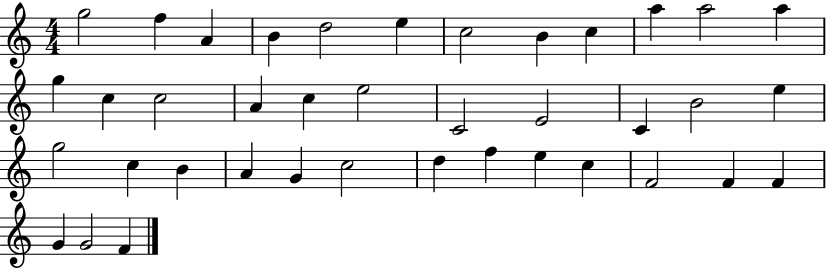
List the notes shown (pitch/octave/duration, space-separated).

G5/h F5/q A4/q B4/q D5/h E5/q C5/h B4/q C5/q A5/q A5/h A5/q G5/q C5/q C5/h A4/q C5/q E5/h C4/h E4/h C4/q B4/h E5/q G5/h C5/q B4/q A4/q G4/q C5/h D5/q F5/q E5/q C5/q F4/h F4/q F4/q G4/q G4/h F4/q